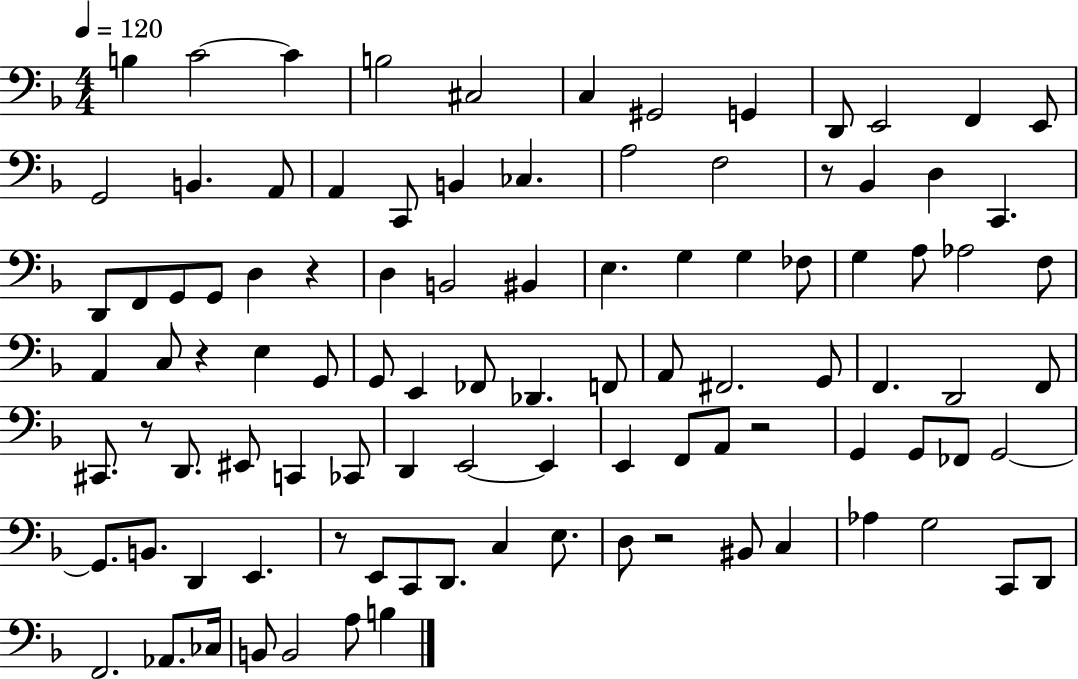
B3/q C4/h C4/q B3/h C#3/h C3/q G#2/h G2/q D2/e E2/h F2/q E2/e G2/h B2/q. A2/e A2/q C2/e B2/q Cb3/q. A3/h F3/h R/e Bb2/q D3/q C2/q. D2/e F2/e G2/e G2/e D3/q R/q D3/q B2/h B#2/q E3/q. G3/q G3/q Fb3/e G3/q A3/e Ab3/h F3/e A2/q C3/e R/q E3/q G2/e G2/e E2/q Fb2/e Db2/q. F2/e A2/e F#2/h. G2/e F2/q. D2/h F2/e C#2/e. R/e D2/e. E#2/e C2/q Cb2/e D2/q E2/h E2/q E2/q F2/e A2/e R/h G2/q G2/e Fb2/e G2/h G2/e. B2/e. D2/q E2/q. R/e E2/e C2/e D2/e. C3/q E3/e. D3/e R/h B#2/e C3/q Ab3/q G3/h C2/e D2/e F2/h. Ab2/e. Cb3/s B2/e B2/h A3/e B3/q